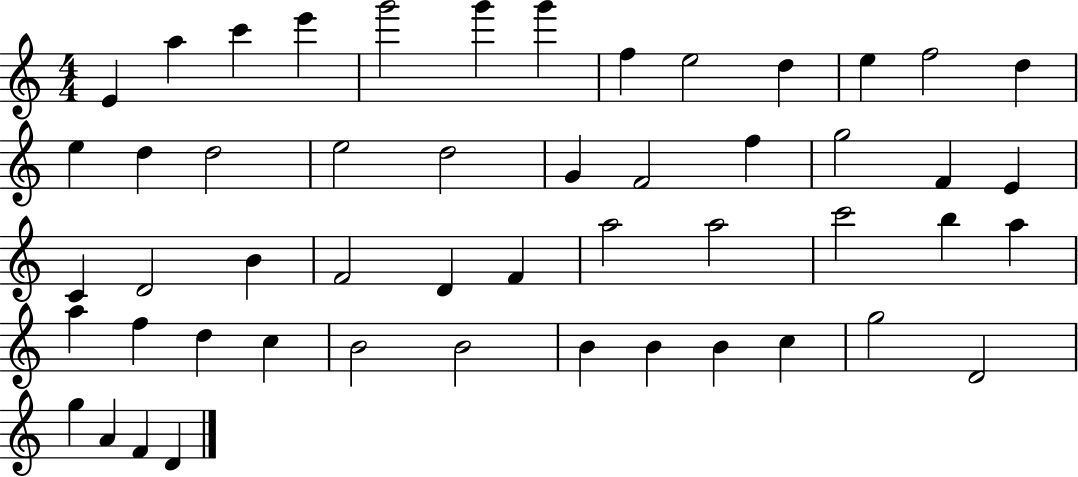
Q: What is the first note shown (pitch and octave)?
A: E4